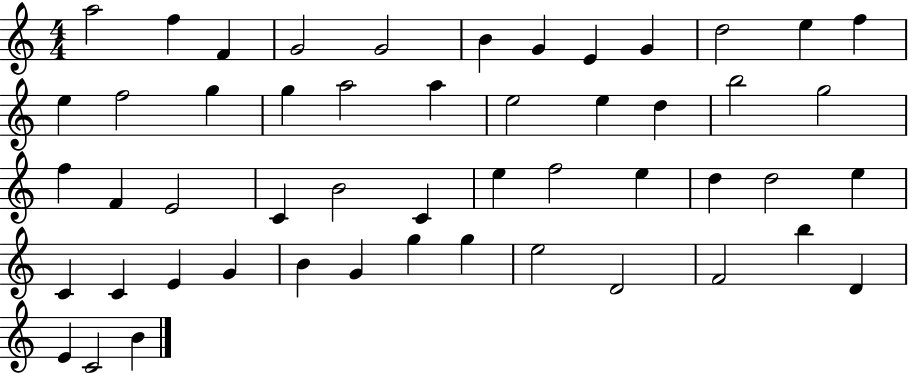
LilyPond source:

{
  \clef treble
  \numericTimeSignature
  \time 4/4
  \key c \major
  a''2 f''4 f'4 | g'2 g'2 | b'4 g'4 e'4 g'4 | d''2 e''4 f''4 | \break e''4 f''2 g''4 | g''4 a''2 a''4 | e''2 e''4 d''4 | b''2 g''2 | \break f''4 f'4 e'2 | c'4 b'2 c'4 | e''4 f''2 e''4 | d''4 d''2 e''4 | \break c'4 c'4 e'4 g'4 | b'4 g'4 g''4 g''4 | e''2 d'2 | f'2 b''4 d'4 | \break e'4 c'2 b'4 | \bar "|."
}